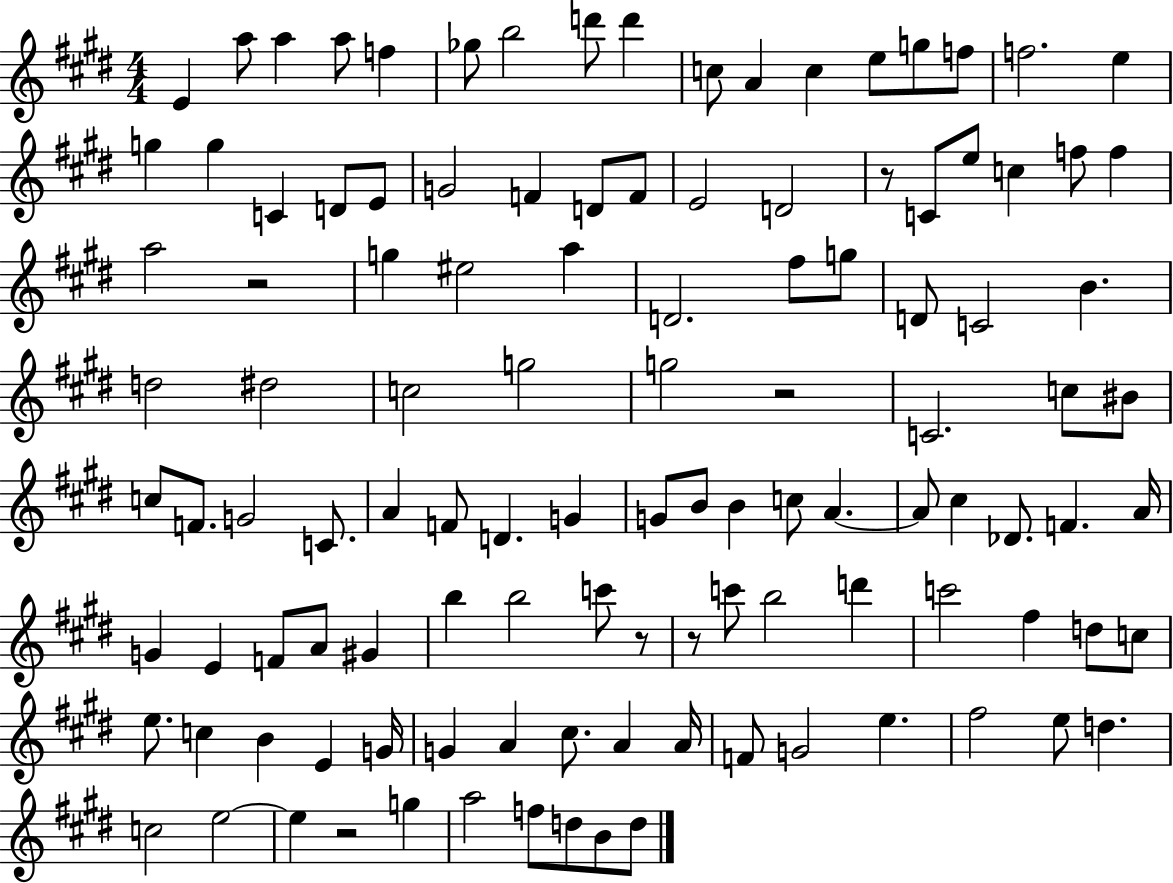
E4/q A5/e A5/q A5/e F5/q Gb5/e B5/h D6/e D6/q C5/e A4/q C5/q E5/e G5/e F5/e F5/h. E5/q G5/q G5/q C4/q D4/e E4/e G4/h F4/q D4/e F4/e E4/h D4/h R/e C4/e E5/e C5/q F5/e F5/q A5/h R/h G5/q E#5/h A5/q D4/h. F#5/e G5/e D4/e C4/h B4/q. D5/h D#5/h C5/h G5/h G5/h R/h C4/h. C5/e B#4/e C5/e F4/e. G4/h C4/e. A4/q F4/e D4/q. G4/q G4/e B4/e B4/q C5/e A4/q. A4/e C#5/q Db4/e. F4/q. A4/s G4/q E4/q F4/e A4/e G#4/q B5/q B5/h C6/e R/e R/e C6/e B5/h D6/q C6/h F#5/q D5/e C5/e E5/e. C5/q B4/q E4/q G4/s G4/q A4/q C#5/e. A4/q A4/s F4/e G4/h E5/q. F#5/h E5/e D5/q. C5/h E5/h E5/q R/h G5/q A5/h F5/e D5/e B4/e D5/e